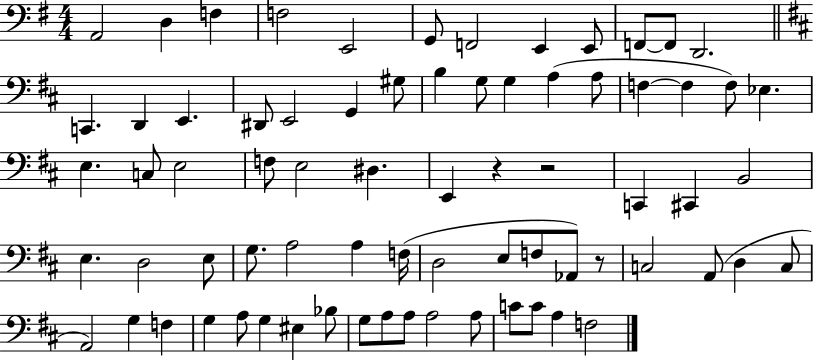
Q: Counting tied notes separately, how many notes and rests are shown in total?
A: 73